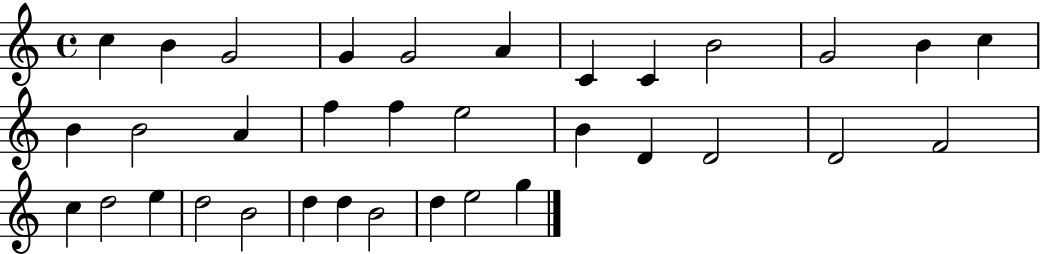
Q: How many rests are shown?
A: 0